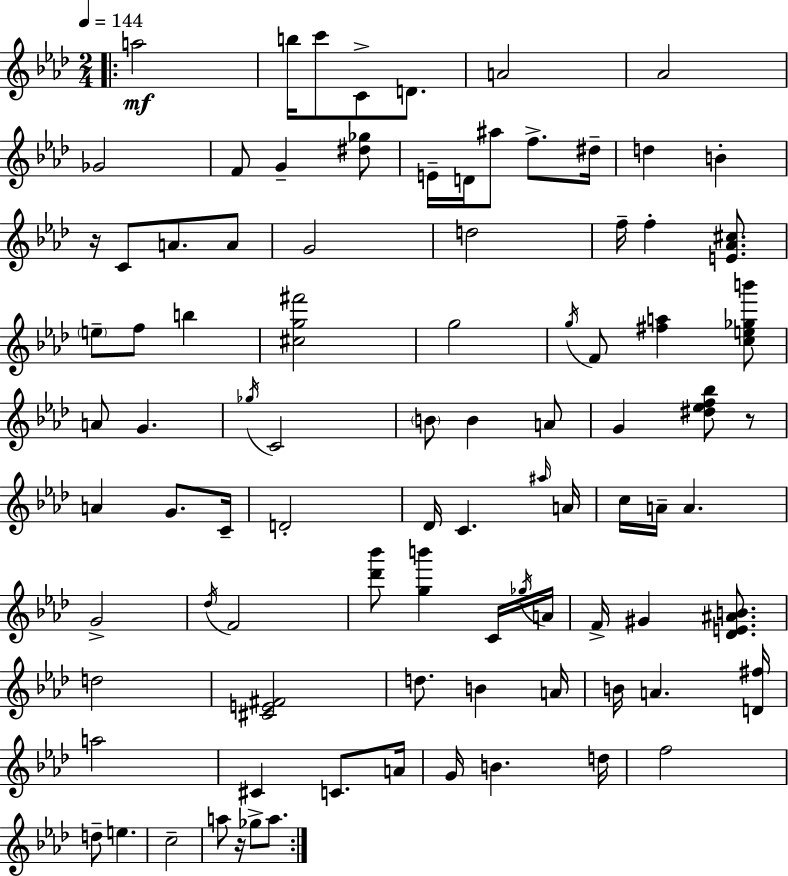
X:1
T:
M:2/4
L:1/8
Q:1/4=144
K:Ab
|: !mf!=a4 | =b/2 c' !accent!C =D3/2 | =A4 | A4 |
_G4 | F !tenuto!G2 [^d_g] | !tenuto!=E/2 =D/2 ^a !accent!f3/2 !tenuto!^d/2 | =d2 .=B2 |
z/2 C =A3/2 =A | G4 | =d4 | !tenuto!f/2 .f2 [=EA^c]3/2 |
!tenuto!=e f =b2 | [^cg^f']4 | g4 | {/g/2} F [^f=a]2 [c=e_g=b'] |
=A G3 | {/_g/2} C4 | =B =B2 =A | G2 [^defb] z |
=A2 G3/2 !tenuto!C/2 | .=D4 | D/2 C3 {^a/2} =A/2 | c/2 !tenuto!=A/2 =A3 |
!accent!G4 | {/d/2} F4 | [d'b'] [g=b']2 C/2 {/_g/2} =A/2 | !accent!F/2 ^G2 [D=E^A=B]3/2 |
=d4 | [^C=E^F]4 | =d3/2 =B2 =A/2 | =B/2 =A3 [=D^f]/2 |
=a4 | ^C2 =C3/2 =A/2 | G/2 =B3 =d/2 | f4 |
!tenuto!=d =e3 | !tenuto!c4 | =a z/2 !accent!_g =a3/2 :|